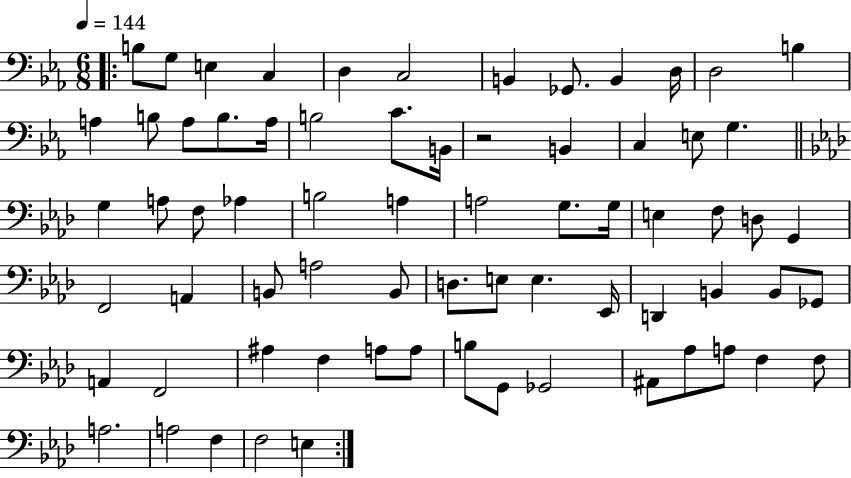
{
  \clef bass
  \numericTimeSignature
  \time 6/8
  \key ees \major
  \tempo 4 = 144
  \repeat volta 2 { \bar ".|:" b8 g8 e4 c4 | d4 c2 | b,4 ges,8. b,4 d16 | d2 b4 | \break a4 b8 a8 b8. a16 | b2 c'8. b,16 | r2 b,4 | c4 e8 g4. | \break \bar "||" \break \key aes \major g4 a8 f8 aes4 | b2 a4 | a2 g8. g16 | e4 f8 d8 g,4 | \break f,2 a,4 | b,8 a2 b,8 | d8. e8 e4. ees,16 | d,4 b,4 b,8 ges,8 | \break a,4 f,2 | ais4 f4 a8 a8 | b8 g,8 ges,2 | ais,8 aes8 a8 f4 f8 | \break a2. | a2 f4 | f2 e4 | }
}